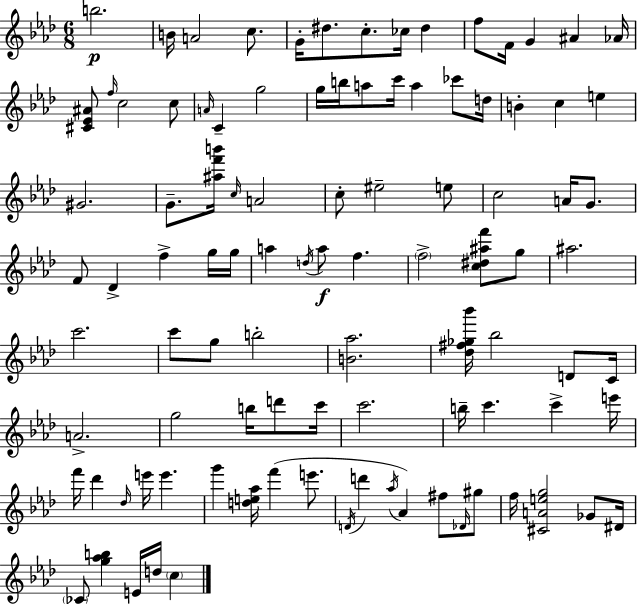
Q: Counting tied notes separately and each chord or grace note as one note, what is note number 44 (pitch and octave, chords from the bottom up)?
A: Db4